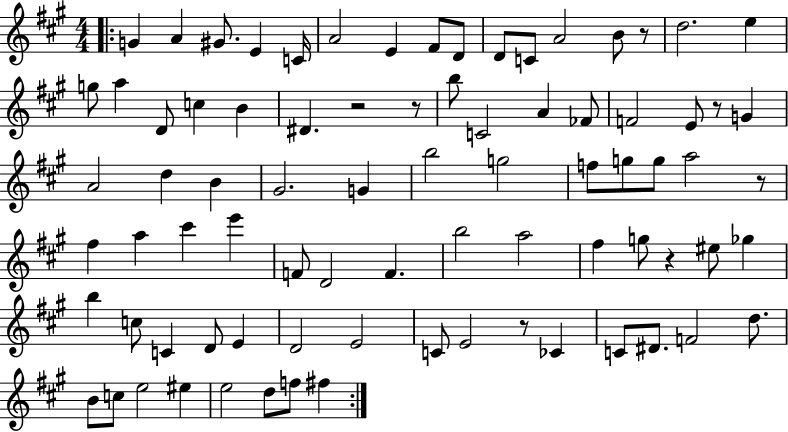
G4/q A4/q G#4/e. E4/q C4/s A4/h E4/q F#4/e D4/e D4/e C4/e A4/h B4/e R/e D5/h. E5/q G5/e A5/q D4/e C5/q B4/q D#4/q. R/h R/e B5/e C4/h A4/q Fb4/e F4/h E4/e R/e G4/q A4/h D5/q B4/q G#4/h. G4/q B5/h G5/h F5/e G5/e G5/e A5/h R/e F#5/q A5/q C#6/q E6/q F4/e D4/h F4/q. B5/h A5/h F#5/q G5/e R/q E#5/e Gb5/q B5/q C5/e C4/q D4/e E4/q D4/h E4/h C4/e E4/h R/e Cb4/q C4/e D#4/e. F4/h D5/e. B4/e C5/e E5/h E#5/q E5/h D5/e F5/e F#5/q